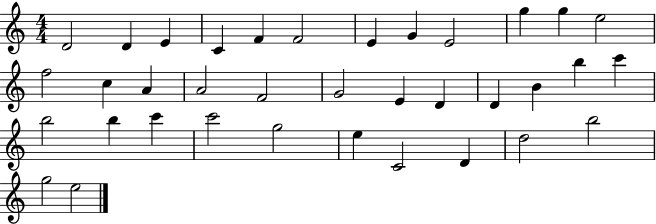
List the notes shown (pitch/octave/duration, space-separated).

D4/h D4/q E4/q C4/q F4/q F4/h E4/q G4/q E4/h G5/q G5/q E5/h F5/h C5/q A4/q A4/h F4/h G4/h E4/q D4/q D4/q B4/q B5/q C6/q B5/h B5/q C6/q C6/h G5/h E5/q C4/h D4/q D5/h B5/h G5/h E5/h